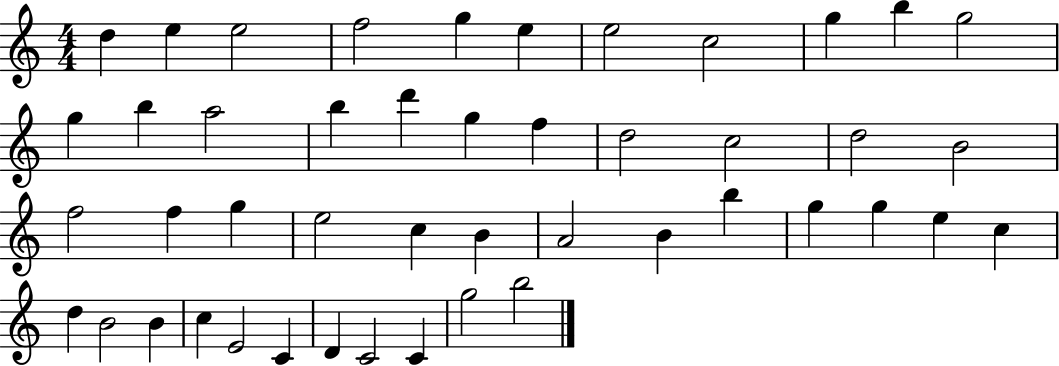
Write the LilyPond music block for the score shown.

{
  \clef treble
  \numericTimeSignature
  \time 4/4
  \key c \major
  d''4 e''4 e''2 | f''2 g''4 e''4 | e''2 c''2 | g''4 b''4 g''2 | \break g''4 b''4 a''2 | b''4 d'''4 g''4 f''4 | d''2 c''2 | d''2 b'2 | \break f''2 f''4 g''4 | e''2 c''4 b'4 | a'2 b'4 b''4 | g''4 g''4 e''4 c''4 | \break d''4 b'2 b'4 | c''4 e'2 c'4 | d'4 c'2 c'4 | g''2 b''2 | \break \bar "|."
}